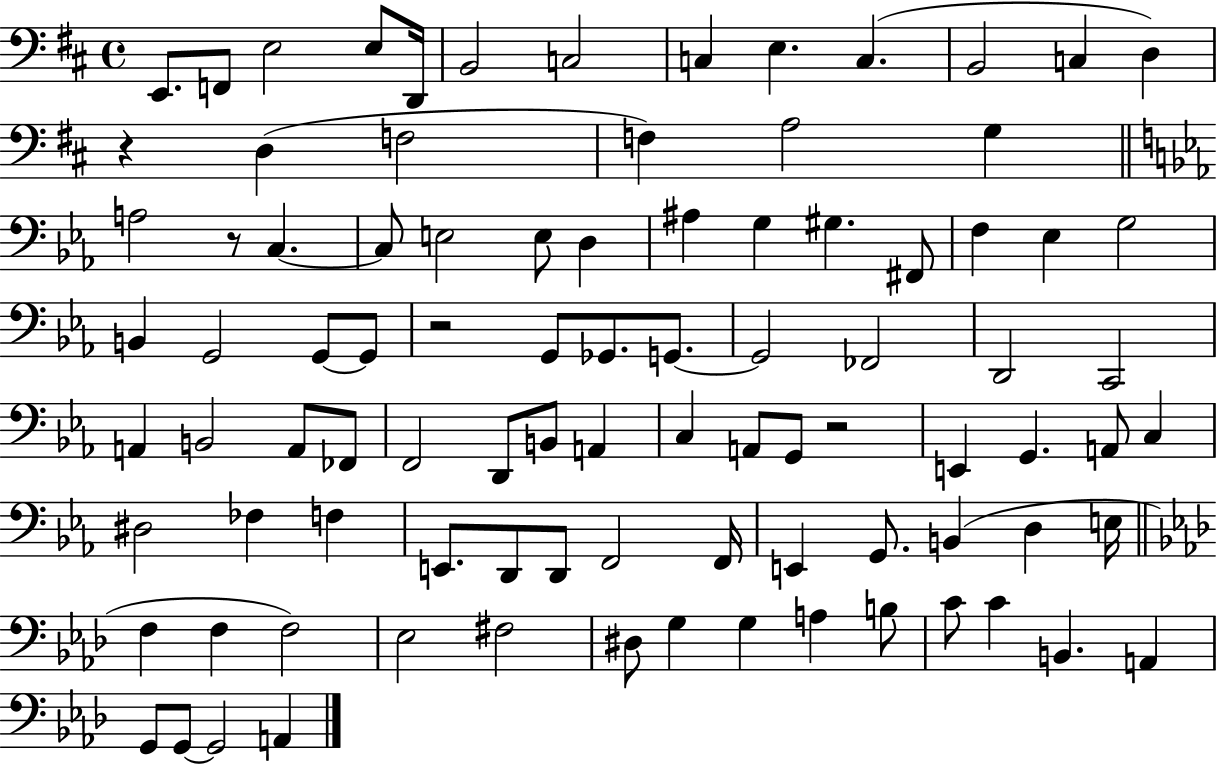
X:1
T:
M:C
L:1/8
K:D clef=bass
E,,3/2 =F,, E,4 E, D,,/2 | B,,4 =C,4 | =C,2 E,3 (=C,3 | B,,4 =C,2 D,2) |
z2 (D,2 =F,4 | =F,2) A,4 G,2 ||
K:Eb clef=bass
=A,4 z C,3- | C, =E,4 =E, D,2 | ^A,2 G,2 ^G,3 ^F,, | F,2 E,2 G,4 |
=B,,2 G,,4 G,,- G,, | z4 G,, _G,,3/2 =G,,3/2- | G,,4 _F,,4 | D,,4 C,,4 |
=A,,2 =B,,4 =A,, _F,, | F,,4 D,, =B,, =A,,2 | C,2 =A,, G,, z4 | =E,,2 G,,3 =A,, C,2 |
^D,4 _F,2 =F,2 | =E,,3/2 D,, D,, F,,4 F,,/2 | =E,,2 G,,3/2 (=B,,2 D,2 =E,/2 ||
K:Fm clef=bass
F,2 F,2 F,4) | E,4 ^F,4 | ^D, G,2 G,2 =A,2 =B, | C C2 =B,,3 =A,,2 |
G,, G,,- G,,4 =A,,2 |]